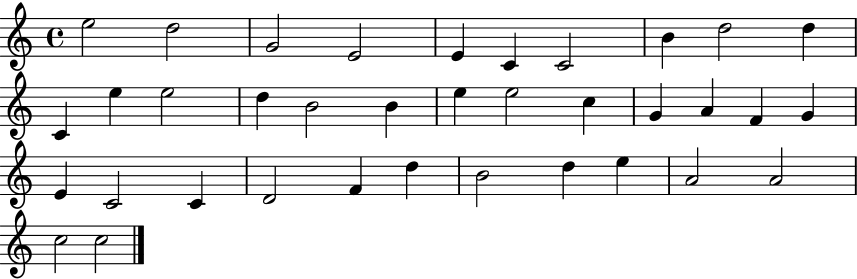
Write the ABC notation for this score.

X:1
T:
M:C
L:1/8
K:C
e4 d4 | G4 E4 | E2 C2 C4 | B2 d4 d2 |
C2 e2 e4 | d2 B4 B2 | e2 e4 c2 | G2 A2 F2 G2 |
E2 C4 C2 | D4 F2 d2 | B4 d2 e2 | A4 A4 |
c4 c4 |]